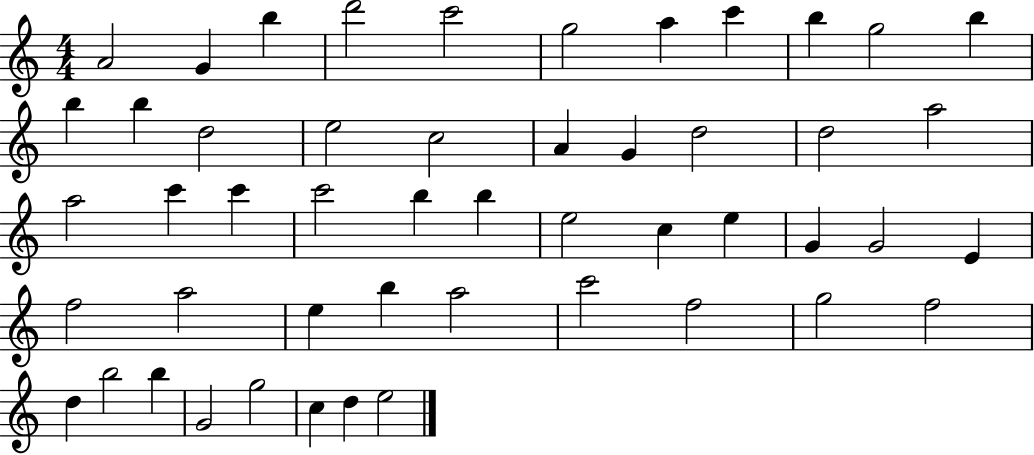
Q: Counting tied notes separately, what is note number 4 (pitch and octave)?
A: D6